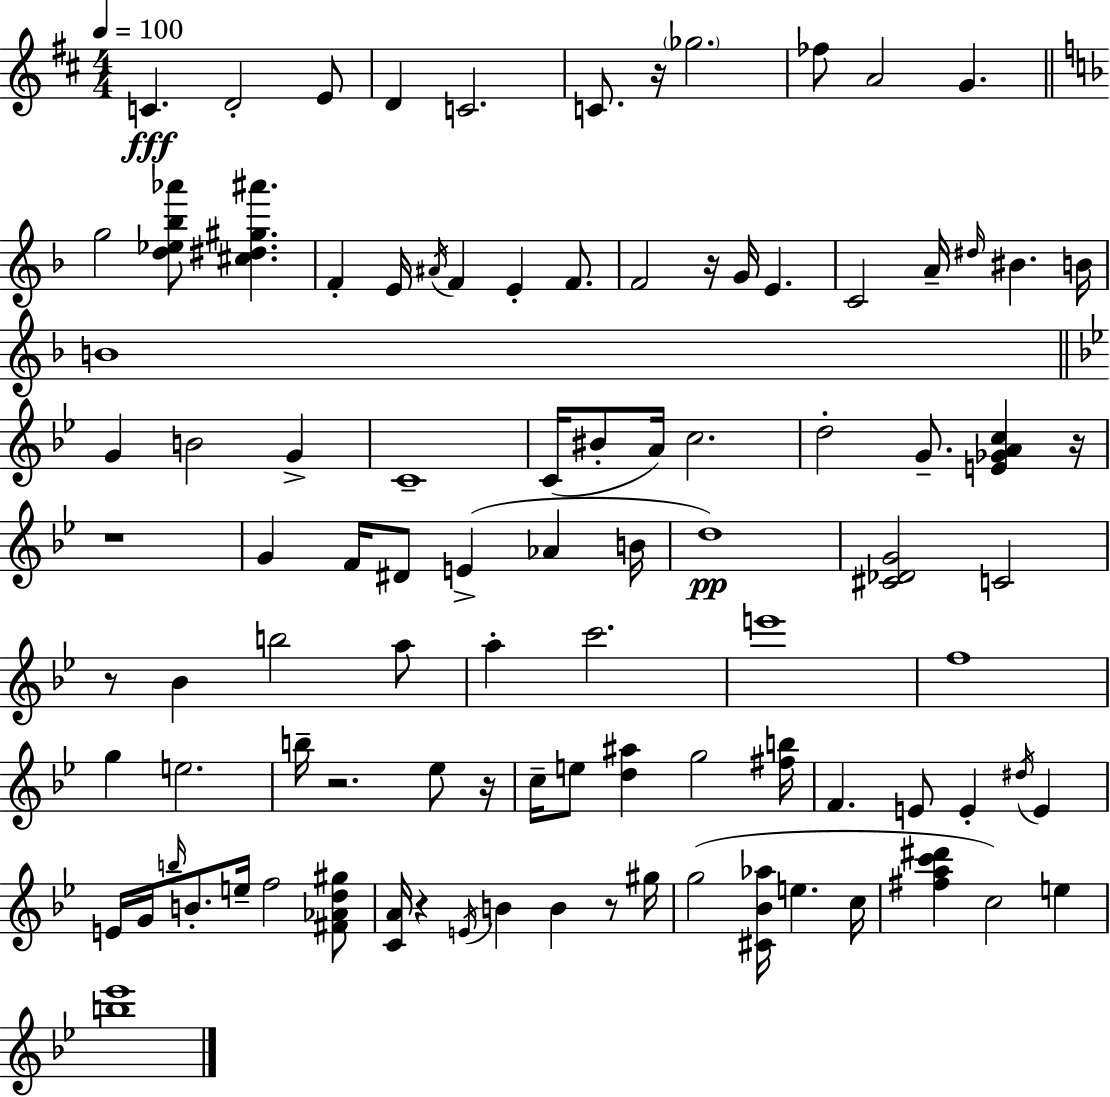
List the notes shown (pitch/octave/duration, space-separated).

C4/q. D4/h E4/e D4/q C4/h. C4/e. R/s Gb5/h. Fb5/e A4/h G4/q. G5/h [D5,Eb5,Bb5,Ab6]/e [C#5,D#5,G#5,A#6]/q. F4/q E4/s {A#4/s} F4/q E4/q F4/e. F4/h R/s G4/s E4/q. C4/h A4/s {D#5/s} B#4/q. B4/s B4/w G4/q B4/h G4/q C4/w C4/s B#4/e A4/s C5/h. D5/h G4/e. [E4,Gb4,A4,C5]/q R/s R/w G4/q F4/s D#4/e E4/q Ab4/q B4/s D5/w [C#4,Db4,G4]/h C4/h R/e Bb4/q B5/h A5/e A5/q C6/h. E6/w F5/w G5/q E5/h. B5/s R/h. Eb5/e R/s C5/s E5/e [D5,A#5]/q G5/h [F#5,B5]/s F4/q. E4/e E4/q {D#5/s} E4/q E4/s G4/s {B5/s} B4/e. E5/s F5/h [F#4,Ab4,D5,G#5]/e [C4,A4]/s R/q {E4/s} B4/q B4/q R/e G#5/s G5/h [C#4,Bb4,Ab5]/s E5/q. C5/s [F#5,A5,C6,D#6]/q C5/h E5/q [B5,Eb6]/w